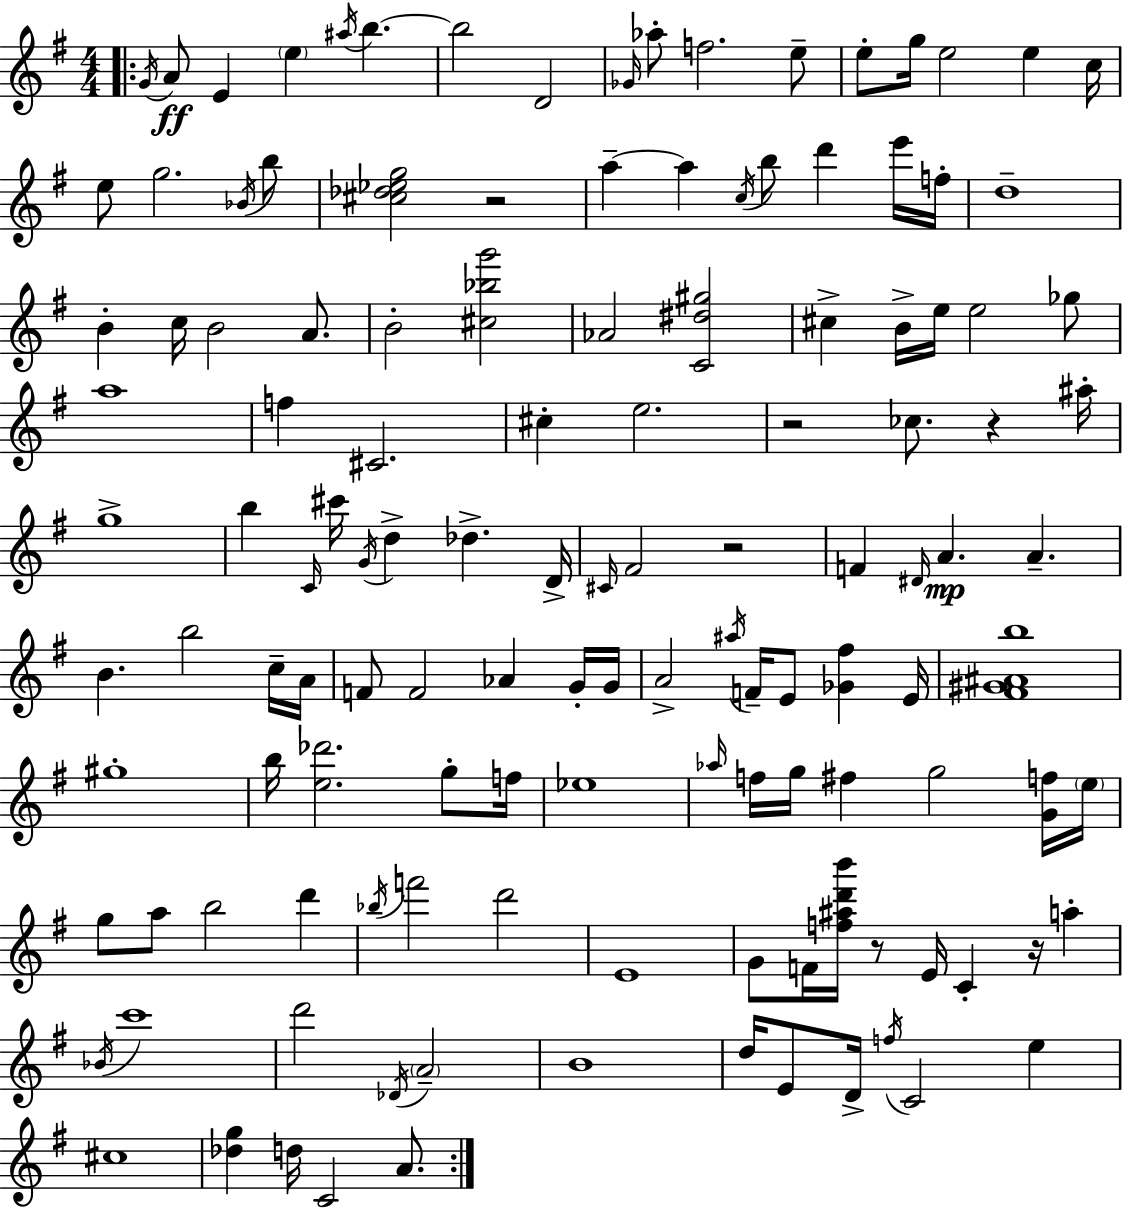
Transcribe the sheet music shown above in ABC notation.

X:1
T:
M:4/4
L:1/8
K:Em
|: {/G/2} !ff!A E2 e2 {/^a/2} b3- | b4 D4 | {_G/2} ._a =f6 !tenuto!e | .e g/2 e4 e2 c/2 |
e g6 {/_B/2} =b | [^c_d_eg]4 z4 | !tenuto!a2- a2 {/c/2} b d'2 e'/2 .=f/2 | !tenuto!d8 |
.B2 c/2 B4 A3/2 | .B4 [^c_bg']4 | _A4 [C^d^g]4 | !accent!^c2 !accent!B/2 e/2 e4 _g |
a8 | =f2 ^C6 | .^c2 e6 | z4 _c3/2 z2 .^a/2 |
!accent!g8 | b2 {C/2} ^c'/2 {/G/2} !accent!d2 !accent!_d3 !accent!=D/2 | {^C/2} F4 z4 | =F2 {^D/2} !mp!A3 !tenuto!A3 |
B3 b4 !tenuto!c/2 A/2 | =F =F4 _A2 .G/2 G/2 | !accent!A4 {/^a/2} !tenuto!=F/2 E [_G^f]2 E/2 | [F^G^Ab]8 |
.^g8 | b/2 [e_d']6 .g =f/2 | _e8 | {_a/2} =f/2 g/2 ^f2 g4 [G=f]/2 e/2 |
g a b4 d'2 | {/_b/2} =f'4 d'4 | E8 | G =F/2 [=f^ad'b']/2 z E/2 .C2 z/2 .=a2 |
{/_B/2} c'8 | d'4 {/_D/2} !tenuto!A4 | B8 | d/2 E !accent!D/2 {/=f/2} C4 e2 |
^c8 | [_dg]2 =d/2 C4 A3/2 :|